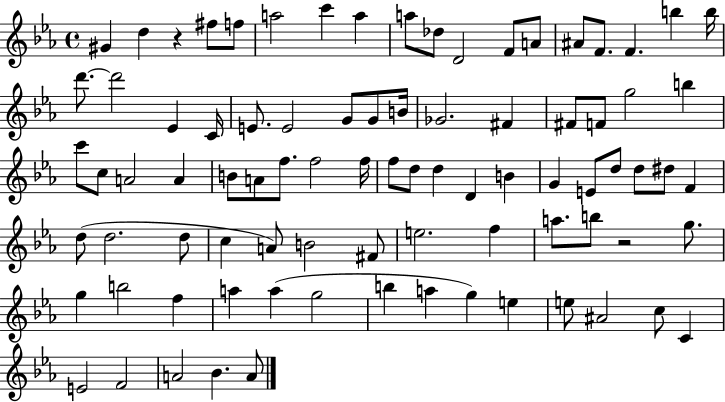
G#4/q D5/q R/q F#5/e F5/e A5/h C6/q A5/q A5/e Db5/e D4/h F4/e A4/e A#4/e F4/e. F4/q. B5/q B5/s D6/e. D6/h Eb4/q C4/s E4/e. E4/h G4/e G4/e B4/s Gb4/h. F#4/q F#4/e F4/e G5/h B5/q C6/e C5/e A4/h A4/q B4/e A4/e F5/e. F5/h F5/s F5/e D5/e D5/q D4/q B4/q G4/q E4/e D5/e D5/e D#5/e F4/q D5/e D5/h. D5/e C5/q A4/e B4/h F#4/e E5/h. F5/q A5/e. B5/e R/h G5/e. G5/q B5/h F5/q A5/q A5/q G5/h B5/q A5/q G5/q E5/q E5/e A#4/h C5/e C4/q E4/h F4/h A4/h Bb4/q. A4/e